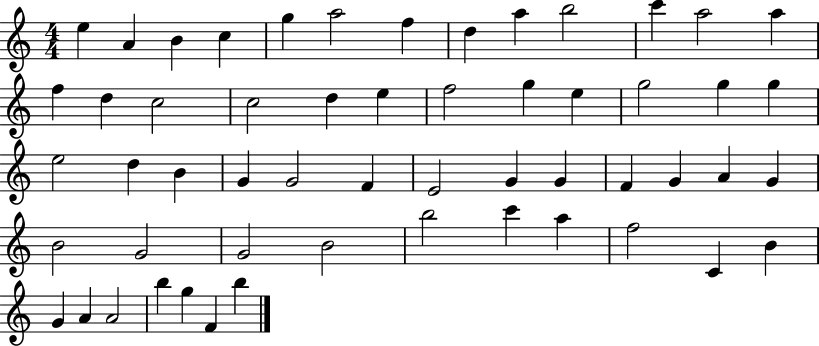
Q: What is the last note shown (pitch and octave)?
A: B5